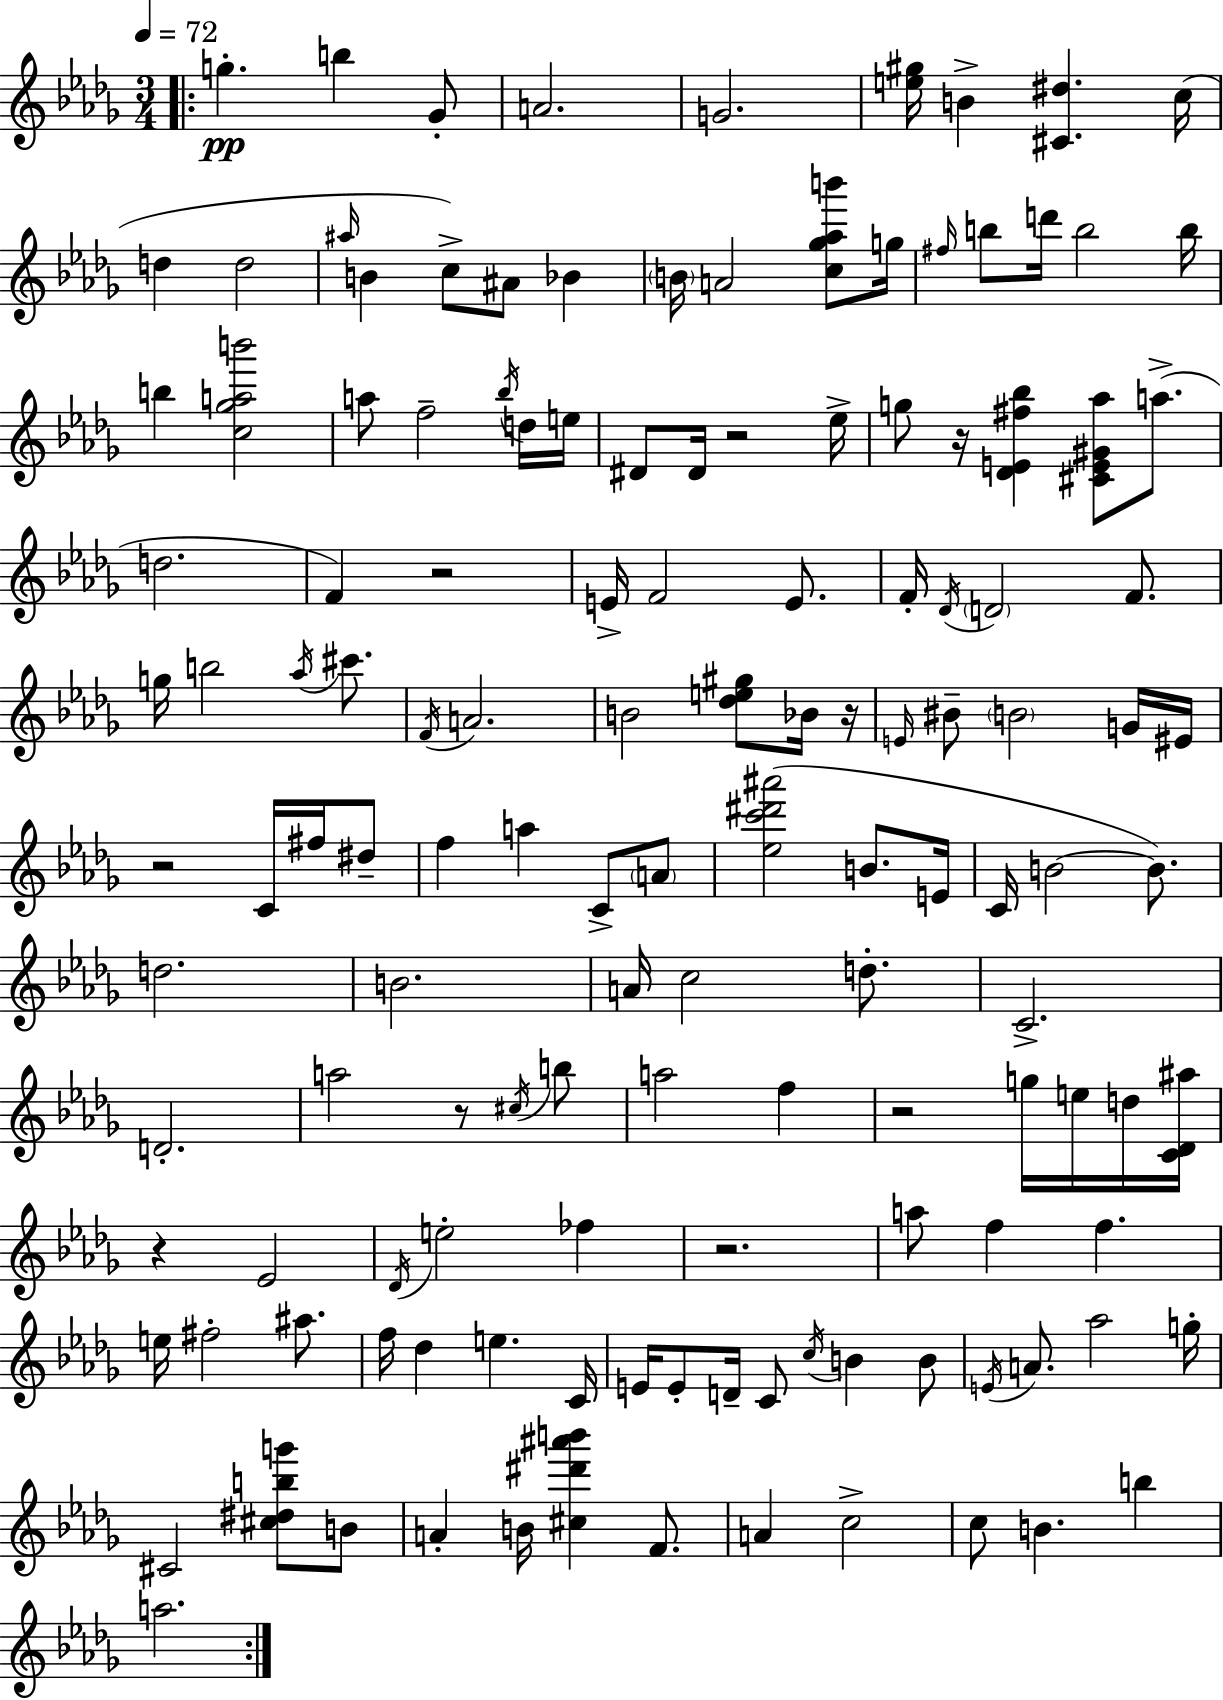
G5/q. B5/q Gb4/e A4/h. G4/h. [E5,G#5]/s B4/q [C#4,D#5]/q. C5/s D5/q D5/h {A#5/s} B4/q C5/e A#4/e Bb4/q B4/s A4/h [C5,Gb5,Ab5,B6]/e G5/s {F#5/s} B5/e D6/s B5/h B5/s B5/q [C5,Gb5,A5,B6]/h A5/e F5/h {Bb5/s} D5/s E5/s D#4/e D#4/s R/h Eb5/s G5/e R/s [Db4,E4,F#5,Bb5]/q [C#4,E4,G#4,Ab5]/e A5/e. D5/h. F4/q R/h E4/s F4/h E4/e. F4/s {Db4/s} D4/h F4/e. G5/s B5/h {Ab5/s} C#6/e. {F4/s} A4/h. B4/h [Db5,E5,G#5]/e Bb4/s R/s {E4/s} B#4/e B4/h G4/s E#4/s R/h C4/s F#5/s D#5/e F5/q A5/q C4/e A4/e [Eb5,C6,D#6,A#6]/h B4/e. E4/s C4/s B4/h B4/e. D5/h. B4/h. A4/s C5/h D5/e. C4/h. D4/h. A5/h R/e {C#5/s} B5/e A5/h F5/q R/h G5/s E5/s D5/s [C4,Db4,A#5]/s R/q Eb4/h {Db4/s} E5/h Fb5/q R/h. A5/e F5/q F5/q. E5/s F#5/h A#5/e. F5/s Db5/q E5/q. C4/s E4/s E4/e D4/s C4/e {C5/s} B4/q B4/e {E4/s} A4/e. Ab5/h G5/s C#4/h [C#5,D#5,B5,G6]/e B4/e A4/q B4/s [C#5,D#6,A#6,B6]/q F4/e. A4/q C5/h C5/e B4/q. B5/q A5/h.